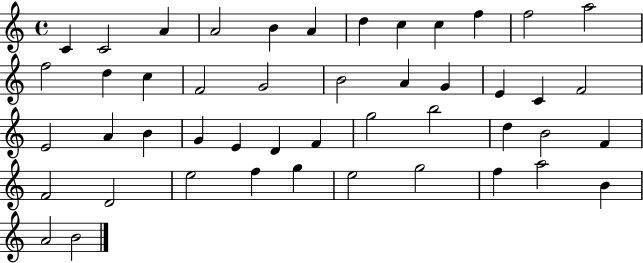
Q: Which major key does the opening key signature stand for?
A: C major